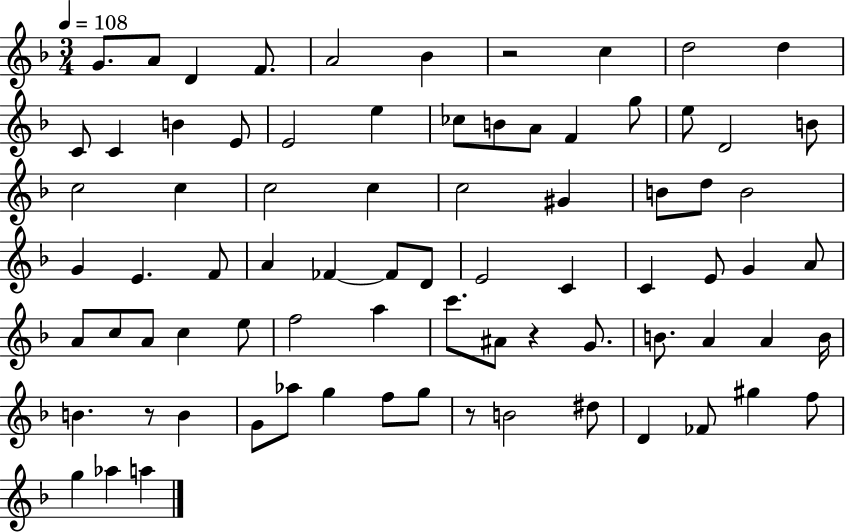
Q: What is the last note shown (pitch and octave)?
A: A5